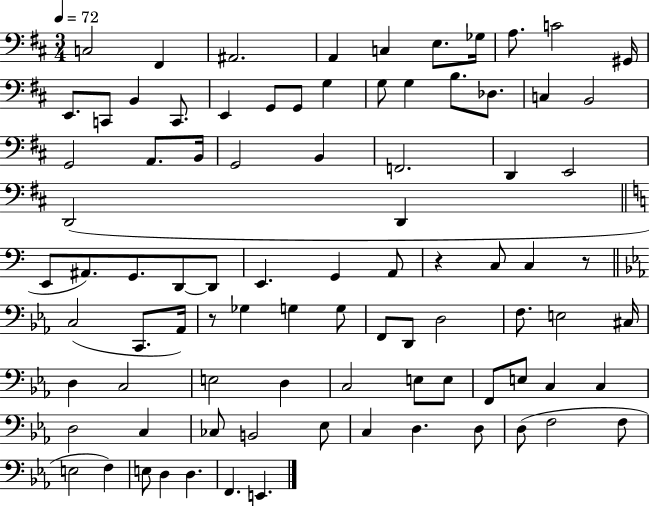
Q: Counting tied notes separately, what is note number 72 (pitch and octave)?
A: Eb3